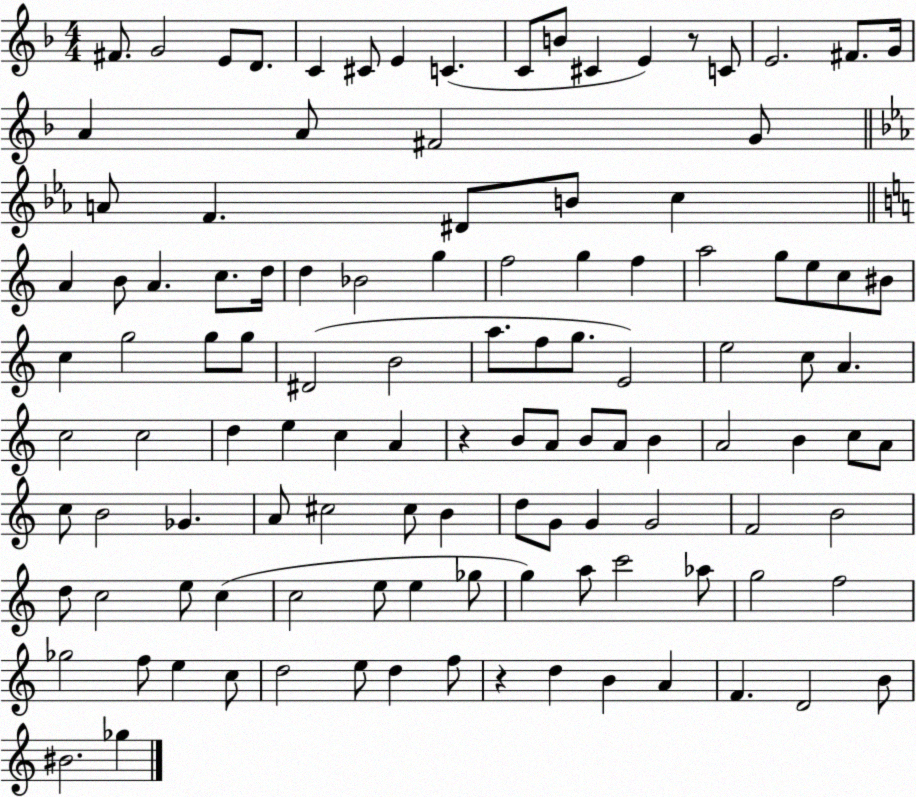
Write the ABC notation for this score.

X:1
T:
M:4/4
L:1/8
K:F
^F3/2 G4 E D3/2 | C2 ^C E2 (=C3 | C =B ^C2 E2) z =C | E6 ^F3/2 G/2 |
A2 A ^F4 G ||
K:Eb
=A F3 ^D =B c2 ||
K:C
A2 B A3 c3/2 d/2 | d2 _B4 g2 | f4 g2 f2 | a4 g e c ^B |
c2 g4 g g | (^D4 B4 | a3/2 f g3/2 E4) | e4 c A3 |
c4 c4 | d2 e2 c2 A2 | z2 B A B A B2 | A4 B2 c A |
c B4 _G3 | A ^c4 ^c B2 | d G G2 G4 | F4 B4 |
d c4 e (c2 | c4 e e2 _g | g2) a c'4 _a | g4 f4 |
_g4 f e2 c | d4 e d2 f | z2 d2 B2 A2 | F3 D4 B |
^B6 _g2 |]